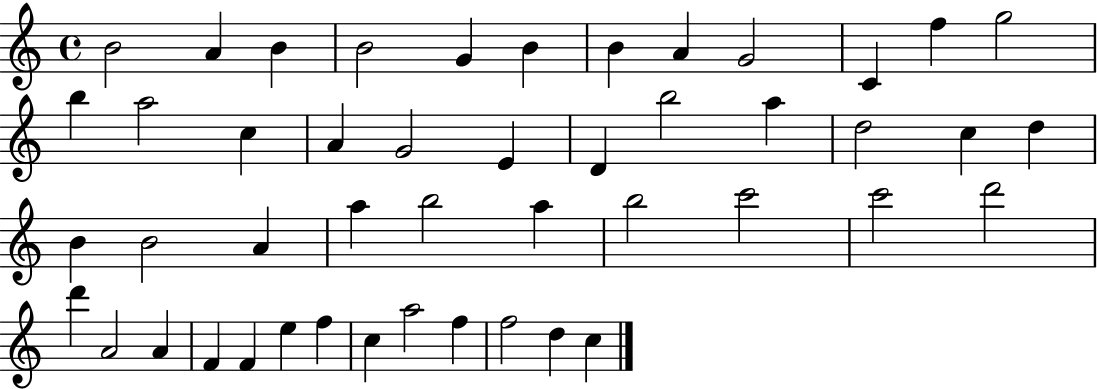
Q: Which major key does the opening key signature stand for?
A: C major